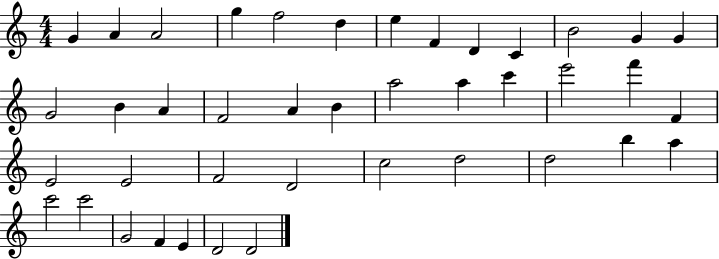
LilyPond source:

{
  \clef treble
  \numericTimeSignature
  \time 4/4
  \key c \major
  g'4 a'4 a'2 | g''4 f''2 d''4 | e''4 f'4 d'4 c'4 | b'2 g'4 g'4 | \break g'2 b'4 a'4 | f'2 a'4 b'4 | a''2 a''4 c'''4 | e'''2 f'''4 f'4 | \break e'2 e'2 | f'2 d'2 | c''2 d''2 | d''2 b''4 a''4 | \break c'''2 c'''2 | g'2 f'4 e'4 | d'2 d'2 | \bar "|."
}